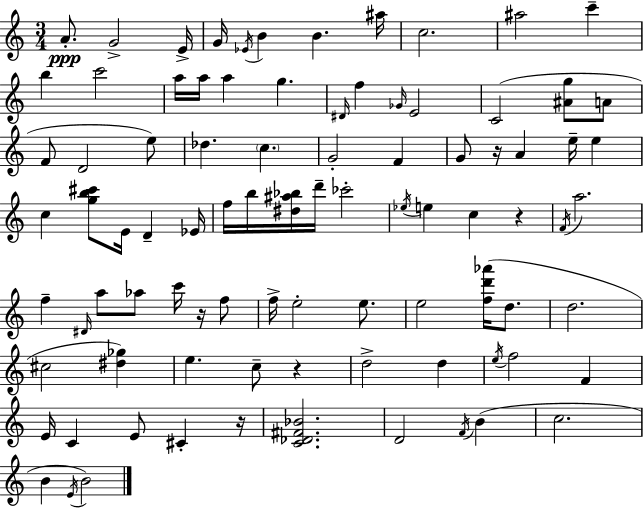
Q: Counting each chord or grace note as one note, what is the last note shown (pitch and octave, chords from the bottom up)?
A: B4